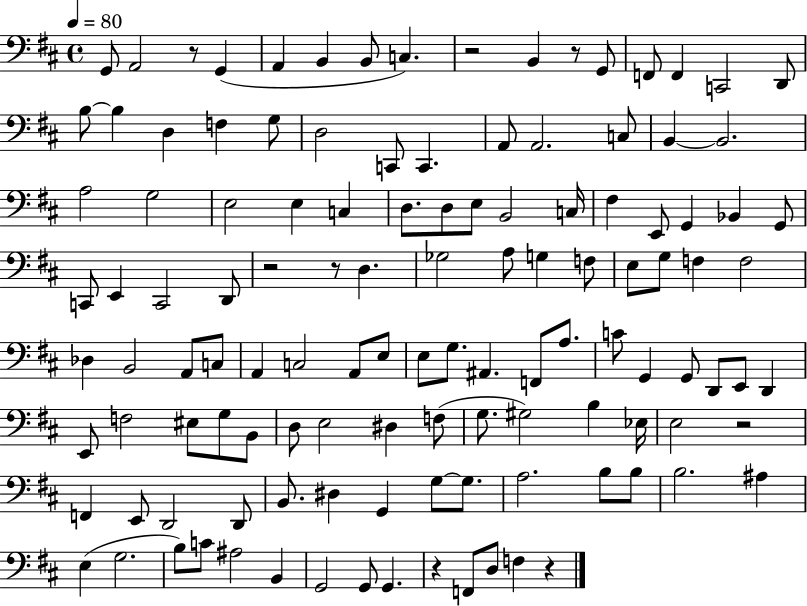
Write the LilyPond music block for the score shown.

{
  \clef bass
  \time 4/4
  \defaultTimeSignature
  \key d \major
  \tempo 4 = 80
  g,8 a,2 r8 g,4( | a,4 b,4 b,8 c4.) | r2 b,4 r8 g,8 | f,8 f,4 c,2 d,8 | \break b8~ b4 d4 f4 g8 | d2 c,8 c,4. | a,8 a,2. c8 | b,4~ b,2. | \break a2 g2 | e2 e4 c4 | d8. d8 e8 b,2 c16 | fis4 e,8 g,4 bes,4 g,8 | \break c,8 e,4 c,2 d,8 | r2 r8 d4. | ges2 a8 g4 f8 | e8 g8 f4 f2 | \break des4 b,2 a,8 c8 | a,4 c2 a,8 e8 | e8 g8. ais,4. f,8 a8. | c'8 g,4 g,8 d,8 e,8 d,4 | \break e,8 f2 eis8 g8 b,8 | d8 e2 dis4 f8( | g8. gis2) b4 ees16 | e2 r2 | \break f,4 e,8 d,2 d,8 | b,8. dis4 g,4 g8~ g8. | a2. b8 b8 | b2. ais4 | \break e4( g2. | b8) c'8 ais2 b,4 | g,2 g,8 g,4. | r4 f,8 d8 f4 r4 | \break \bar "|."
}